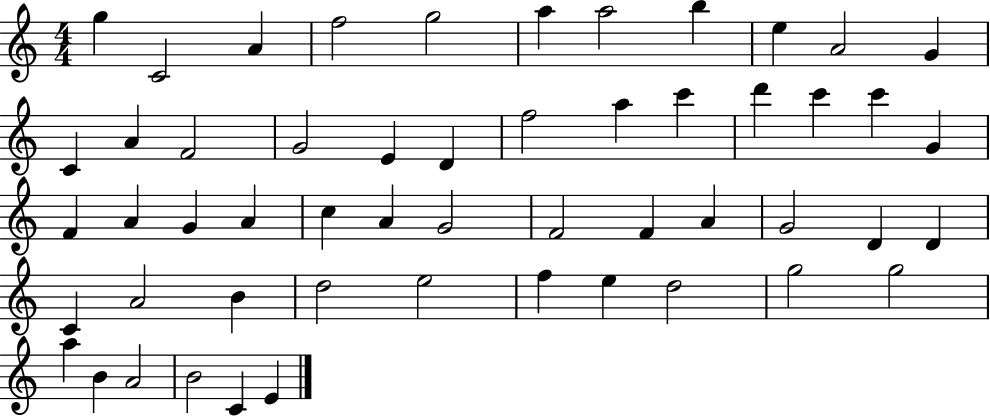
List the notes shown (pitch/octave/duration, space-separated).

G5/q C4/h A4/q F5/h G5/h A5/q A5/h B5/q E5/q A4/h G4/q C4/q A4/q F4/h G4/h E4/q D4/q F5/h A5/q C6/q D6/q C6/q C6/q G4/q F4/q A4/q G4/q A4/q C5/q A4/q G4/h F4/h F4/q A4/q G4/h D4/q D4/q C4/q A4/h B4/q D5/h E5/h F5/q E5/q D5/h G5/h G5/h A5/q B4/q A4/h B4/h C4/q E4/q